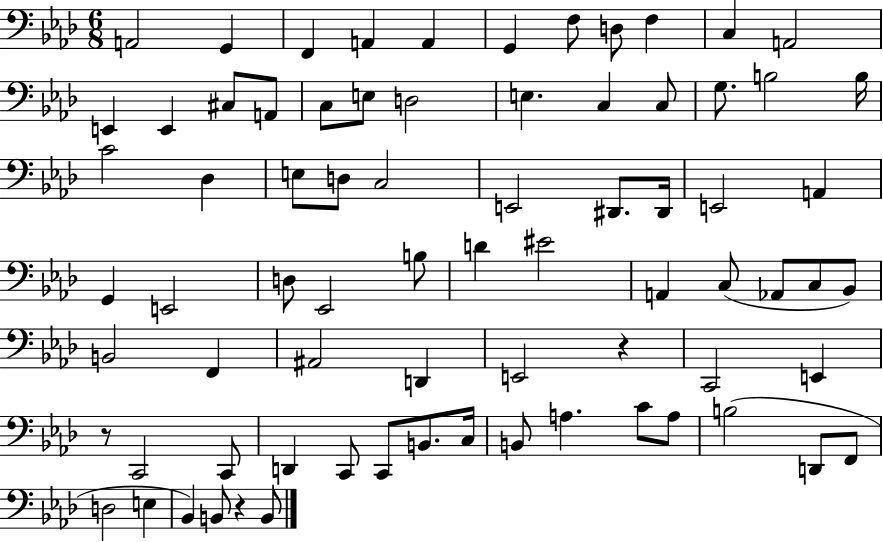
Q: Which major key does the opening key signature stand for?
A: Ab major